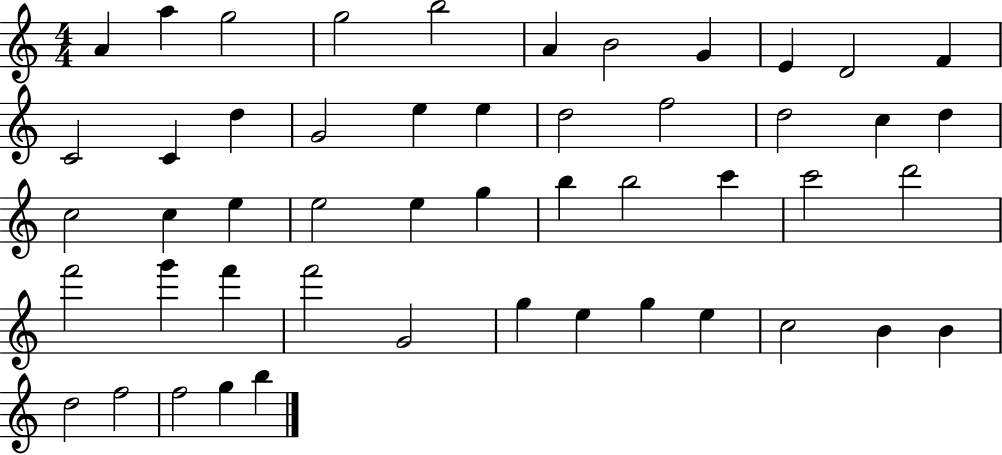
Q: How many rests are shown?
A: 0